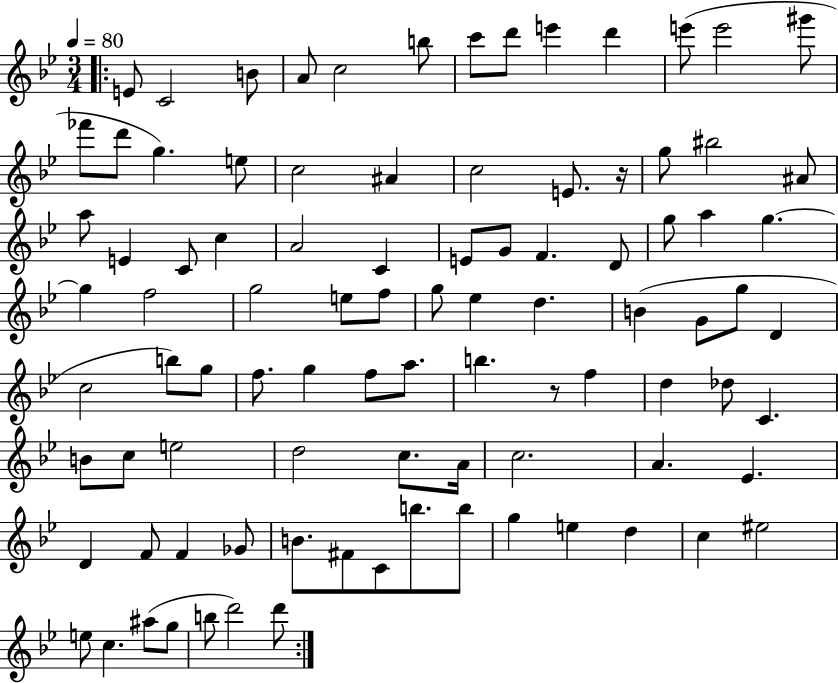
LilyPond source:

{
  \clef treble
  \numericTimeSignature
  \time 3/4
  \key bes \major
  \tempo 4 = 80
  \repeat volta 2 { \bar ".|:" e'8 c'2 b'8 | a'8 c''2 b''8 | c'''8 d'''8 e'''4 d'''4 | e'''8( e'''2 gis'''8 | \break fes'''8 d'''8 g''4.) e''8 | c''2 ais'4 | c''2 e'8. r16 | g''8 bis''2 ais'8 | \break a''8 e'4 c'8 c''4 | a'2 c'4 | e'8 g'8 f'4. d'8 | g''8 a''4 g''4.~ | \break g''4 f''2 | g''2 e''8 f''8 | g''8 ees''4 d''4. | b'4( g'8 g''8 d'4 | \break c''2 b''8) g''8 | f''8. g''4 f''8 a''8. | b''4. r8 f''4 | d''4 des''8 c'4. | \break b'8 c''8 e''2 | d''2 c''8. a'16 | c''2. | a'4. ees'4. | \break d'4 f'8 f'4 ges'8 | b'8. fis'8 c'8 b''8. b''8 | g''4 e''4 d''4 | c''4 eis''2 | \break e''8 c''4. ais''8( g''8 | b''8 d'''2) d'''8 | }
}